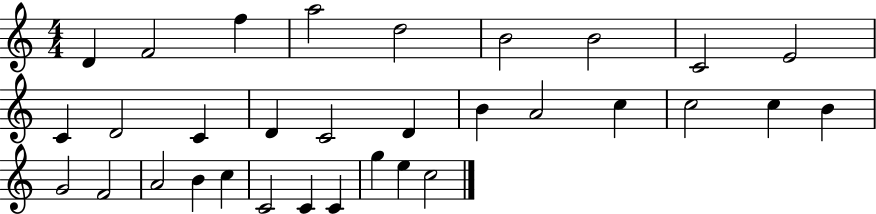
{
  \clef treble
  \numericTimeSignature
  \time 4/4
  \key c \major
  d'4 f'2 f''4 | a''2 d''2 | b'2 b'2 | c'2 e'2 | \break c'4 d'2 c'4 | d'4 c'2 d'4 | b'4 a'2 c''4 | c''2 c''4 b'4 | \break g'2 f'2 | a'2 b'4 c''4 | c'2 c'4 c'4 | g''4 e''4 c''2 | \break \bar "|."
}